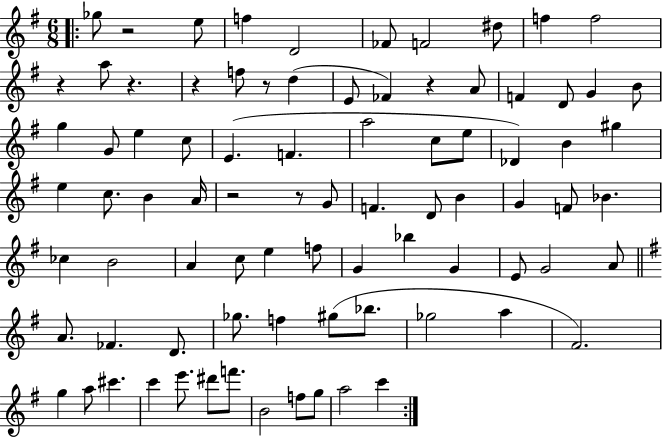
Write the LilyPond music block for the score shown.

{
  \clef treble
  \numericTimeSignature
  \time 6/8
  \key g \major
  \repeat volta 2 { \bar ".|:" ges''8 r2 e''8 | f''4 d'2 | fes'8 f'2 dis''8 | f''4 f''2 | \break r4 a''8 r4. | r4 f''8 r8 d''4( | e'8 fes'4) r4 a'8 | f'4 d'8 g'4 b'8 | \break g''4 g'8 e''4 c''8 | e'4.( f'4. | a''2 c''8 e''8 | des'4) b'4 gis''4 | \break e''4 c''8. b'4 a'16 | r2 r8 g'8 | f'4. d'8 b'4 | g'4 f'8 bes'4. | \break ces''4 b'2 | a'4 c''8 e''4 f''8 | g'4 bes''4 g'4 | e'8 g'2 a'8 | \break \bar "||" \break \key g \major a'8. fes'4. d'8. | ges''8. f''4 gis''8( bes''8. | ges''2 a''4 | fis'2.) | \break g''4 a''8 cis'''4. | c'''4 e'''8. dis'''8 f'''8. | b'2 f''8 g''8 | a''2 c'''4 | \break }
}